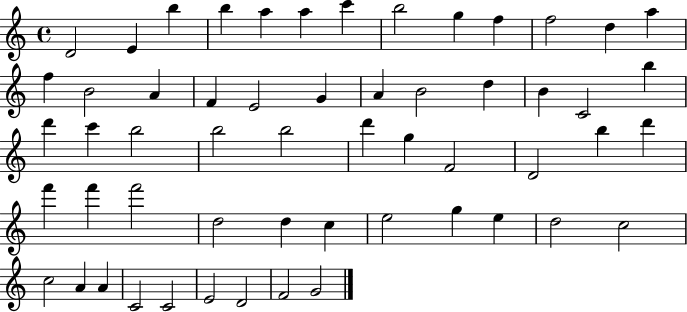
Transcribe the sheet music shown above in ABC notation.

X:1
T:
M:C
L:1/8
K:C
D4 E2 b2 | b2 a2 a2 c'2 | b4 g2 f2 | f4 d2 a2 |
f2 B4 A2 | F2 E4 G2 | A2 B4 d2 | B2 C4 b2 |
d'2 c'2 b4 | b4 b4 | d'2 g2 F4 | D4 b2 d'2 |
f'2 f'2 f'4 | d4 d2 c2 | e4 g2 e2 | d4 c4 |
c4 A2 A2 | C4 C4 | E4 D4 | F4 G4 |]